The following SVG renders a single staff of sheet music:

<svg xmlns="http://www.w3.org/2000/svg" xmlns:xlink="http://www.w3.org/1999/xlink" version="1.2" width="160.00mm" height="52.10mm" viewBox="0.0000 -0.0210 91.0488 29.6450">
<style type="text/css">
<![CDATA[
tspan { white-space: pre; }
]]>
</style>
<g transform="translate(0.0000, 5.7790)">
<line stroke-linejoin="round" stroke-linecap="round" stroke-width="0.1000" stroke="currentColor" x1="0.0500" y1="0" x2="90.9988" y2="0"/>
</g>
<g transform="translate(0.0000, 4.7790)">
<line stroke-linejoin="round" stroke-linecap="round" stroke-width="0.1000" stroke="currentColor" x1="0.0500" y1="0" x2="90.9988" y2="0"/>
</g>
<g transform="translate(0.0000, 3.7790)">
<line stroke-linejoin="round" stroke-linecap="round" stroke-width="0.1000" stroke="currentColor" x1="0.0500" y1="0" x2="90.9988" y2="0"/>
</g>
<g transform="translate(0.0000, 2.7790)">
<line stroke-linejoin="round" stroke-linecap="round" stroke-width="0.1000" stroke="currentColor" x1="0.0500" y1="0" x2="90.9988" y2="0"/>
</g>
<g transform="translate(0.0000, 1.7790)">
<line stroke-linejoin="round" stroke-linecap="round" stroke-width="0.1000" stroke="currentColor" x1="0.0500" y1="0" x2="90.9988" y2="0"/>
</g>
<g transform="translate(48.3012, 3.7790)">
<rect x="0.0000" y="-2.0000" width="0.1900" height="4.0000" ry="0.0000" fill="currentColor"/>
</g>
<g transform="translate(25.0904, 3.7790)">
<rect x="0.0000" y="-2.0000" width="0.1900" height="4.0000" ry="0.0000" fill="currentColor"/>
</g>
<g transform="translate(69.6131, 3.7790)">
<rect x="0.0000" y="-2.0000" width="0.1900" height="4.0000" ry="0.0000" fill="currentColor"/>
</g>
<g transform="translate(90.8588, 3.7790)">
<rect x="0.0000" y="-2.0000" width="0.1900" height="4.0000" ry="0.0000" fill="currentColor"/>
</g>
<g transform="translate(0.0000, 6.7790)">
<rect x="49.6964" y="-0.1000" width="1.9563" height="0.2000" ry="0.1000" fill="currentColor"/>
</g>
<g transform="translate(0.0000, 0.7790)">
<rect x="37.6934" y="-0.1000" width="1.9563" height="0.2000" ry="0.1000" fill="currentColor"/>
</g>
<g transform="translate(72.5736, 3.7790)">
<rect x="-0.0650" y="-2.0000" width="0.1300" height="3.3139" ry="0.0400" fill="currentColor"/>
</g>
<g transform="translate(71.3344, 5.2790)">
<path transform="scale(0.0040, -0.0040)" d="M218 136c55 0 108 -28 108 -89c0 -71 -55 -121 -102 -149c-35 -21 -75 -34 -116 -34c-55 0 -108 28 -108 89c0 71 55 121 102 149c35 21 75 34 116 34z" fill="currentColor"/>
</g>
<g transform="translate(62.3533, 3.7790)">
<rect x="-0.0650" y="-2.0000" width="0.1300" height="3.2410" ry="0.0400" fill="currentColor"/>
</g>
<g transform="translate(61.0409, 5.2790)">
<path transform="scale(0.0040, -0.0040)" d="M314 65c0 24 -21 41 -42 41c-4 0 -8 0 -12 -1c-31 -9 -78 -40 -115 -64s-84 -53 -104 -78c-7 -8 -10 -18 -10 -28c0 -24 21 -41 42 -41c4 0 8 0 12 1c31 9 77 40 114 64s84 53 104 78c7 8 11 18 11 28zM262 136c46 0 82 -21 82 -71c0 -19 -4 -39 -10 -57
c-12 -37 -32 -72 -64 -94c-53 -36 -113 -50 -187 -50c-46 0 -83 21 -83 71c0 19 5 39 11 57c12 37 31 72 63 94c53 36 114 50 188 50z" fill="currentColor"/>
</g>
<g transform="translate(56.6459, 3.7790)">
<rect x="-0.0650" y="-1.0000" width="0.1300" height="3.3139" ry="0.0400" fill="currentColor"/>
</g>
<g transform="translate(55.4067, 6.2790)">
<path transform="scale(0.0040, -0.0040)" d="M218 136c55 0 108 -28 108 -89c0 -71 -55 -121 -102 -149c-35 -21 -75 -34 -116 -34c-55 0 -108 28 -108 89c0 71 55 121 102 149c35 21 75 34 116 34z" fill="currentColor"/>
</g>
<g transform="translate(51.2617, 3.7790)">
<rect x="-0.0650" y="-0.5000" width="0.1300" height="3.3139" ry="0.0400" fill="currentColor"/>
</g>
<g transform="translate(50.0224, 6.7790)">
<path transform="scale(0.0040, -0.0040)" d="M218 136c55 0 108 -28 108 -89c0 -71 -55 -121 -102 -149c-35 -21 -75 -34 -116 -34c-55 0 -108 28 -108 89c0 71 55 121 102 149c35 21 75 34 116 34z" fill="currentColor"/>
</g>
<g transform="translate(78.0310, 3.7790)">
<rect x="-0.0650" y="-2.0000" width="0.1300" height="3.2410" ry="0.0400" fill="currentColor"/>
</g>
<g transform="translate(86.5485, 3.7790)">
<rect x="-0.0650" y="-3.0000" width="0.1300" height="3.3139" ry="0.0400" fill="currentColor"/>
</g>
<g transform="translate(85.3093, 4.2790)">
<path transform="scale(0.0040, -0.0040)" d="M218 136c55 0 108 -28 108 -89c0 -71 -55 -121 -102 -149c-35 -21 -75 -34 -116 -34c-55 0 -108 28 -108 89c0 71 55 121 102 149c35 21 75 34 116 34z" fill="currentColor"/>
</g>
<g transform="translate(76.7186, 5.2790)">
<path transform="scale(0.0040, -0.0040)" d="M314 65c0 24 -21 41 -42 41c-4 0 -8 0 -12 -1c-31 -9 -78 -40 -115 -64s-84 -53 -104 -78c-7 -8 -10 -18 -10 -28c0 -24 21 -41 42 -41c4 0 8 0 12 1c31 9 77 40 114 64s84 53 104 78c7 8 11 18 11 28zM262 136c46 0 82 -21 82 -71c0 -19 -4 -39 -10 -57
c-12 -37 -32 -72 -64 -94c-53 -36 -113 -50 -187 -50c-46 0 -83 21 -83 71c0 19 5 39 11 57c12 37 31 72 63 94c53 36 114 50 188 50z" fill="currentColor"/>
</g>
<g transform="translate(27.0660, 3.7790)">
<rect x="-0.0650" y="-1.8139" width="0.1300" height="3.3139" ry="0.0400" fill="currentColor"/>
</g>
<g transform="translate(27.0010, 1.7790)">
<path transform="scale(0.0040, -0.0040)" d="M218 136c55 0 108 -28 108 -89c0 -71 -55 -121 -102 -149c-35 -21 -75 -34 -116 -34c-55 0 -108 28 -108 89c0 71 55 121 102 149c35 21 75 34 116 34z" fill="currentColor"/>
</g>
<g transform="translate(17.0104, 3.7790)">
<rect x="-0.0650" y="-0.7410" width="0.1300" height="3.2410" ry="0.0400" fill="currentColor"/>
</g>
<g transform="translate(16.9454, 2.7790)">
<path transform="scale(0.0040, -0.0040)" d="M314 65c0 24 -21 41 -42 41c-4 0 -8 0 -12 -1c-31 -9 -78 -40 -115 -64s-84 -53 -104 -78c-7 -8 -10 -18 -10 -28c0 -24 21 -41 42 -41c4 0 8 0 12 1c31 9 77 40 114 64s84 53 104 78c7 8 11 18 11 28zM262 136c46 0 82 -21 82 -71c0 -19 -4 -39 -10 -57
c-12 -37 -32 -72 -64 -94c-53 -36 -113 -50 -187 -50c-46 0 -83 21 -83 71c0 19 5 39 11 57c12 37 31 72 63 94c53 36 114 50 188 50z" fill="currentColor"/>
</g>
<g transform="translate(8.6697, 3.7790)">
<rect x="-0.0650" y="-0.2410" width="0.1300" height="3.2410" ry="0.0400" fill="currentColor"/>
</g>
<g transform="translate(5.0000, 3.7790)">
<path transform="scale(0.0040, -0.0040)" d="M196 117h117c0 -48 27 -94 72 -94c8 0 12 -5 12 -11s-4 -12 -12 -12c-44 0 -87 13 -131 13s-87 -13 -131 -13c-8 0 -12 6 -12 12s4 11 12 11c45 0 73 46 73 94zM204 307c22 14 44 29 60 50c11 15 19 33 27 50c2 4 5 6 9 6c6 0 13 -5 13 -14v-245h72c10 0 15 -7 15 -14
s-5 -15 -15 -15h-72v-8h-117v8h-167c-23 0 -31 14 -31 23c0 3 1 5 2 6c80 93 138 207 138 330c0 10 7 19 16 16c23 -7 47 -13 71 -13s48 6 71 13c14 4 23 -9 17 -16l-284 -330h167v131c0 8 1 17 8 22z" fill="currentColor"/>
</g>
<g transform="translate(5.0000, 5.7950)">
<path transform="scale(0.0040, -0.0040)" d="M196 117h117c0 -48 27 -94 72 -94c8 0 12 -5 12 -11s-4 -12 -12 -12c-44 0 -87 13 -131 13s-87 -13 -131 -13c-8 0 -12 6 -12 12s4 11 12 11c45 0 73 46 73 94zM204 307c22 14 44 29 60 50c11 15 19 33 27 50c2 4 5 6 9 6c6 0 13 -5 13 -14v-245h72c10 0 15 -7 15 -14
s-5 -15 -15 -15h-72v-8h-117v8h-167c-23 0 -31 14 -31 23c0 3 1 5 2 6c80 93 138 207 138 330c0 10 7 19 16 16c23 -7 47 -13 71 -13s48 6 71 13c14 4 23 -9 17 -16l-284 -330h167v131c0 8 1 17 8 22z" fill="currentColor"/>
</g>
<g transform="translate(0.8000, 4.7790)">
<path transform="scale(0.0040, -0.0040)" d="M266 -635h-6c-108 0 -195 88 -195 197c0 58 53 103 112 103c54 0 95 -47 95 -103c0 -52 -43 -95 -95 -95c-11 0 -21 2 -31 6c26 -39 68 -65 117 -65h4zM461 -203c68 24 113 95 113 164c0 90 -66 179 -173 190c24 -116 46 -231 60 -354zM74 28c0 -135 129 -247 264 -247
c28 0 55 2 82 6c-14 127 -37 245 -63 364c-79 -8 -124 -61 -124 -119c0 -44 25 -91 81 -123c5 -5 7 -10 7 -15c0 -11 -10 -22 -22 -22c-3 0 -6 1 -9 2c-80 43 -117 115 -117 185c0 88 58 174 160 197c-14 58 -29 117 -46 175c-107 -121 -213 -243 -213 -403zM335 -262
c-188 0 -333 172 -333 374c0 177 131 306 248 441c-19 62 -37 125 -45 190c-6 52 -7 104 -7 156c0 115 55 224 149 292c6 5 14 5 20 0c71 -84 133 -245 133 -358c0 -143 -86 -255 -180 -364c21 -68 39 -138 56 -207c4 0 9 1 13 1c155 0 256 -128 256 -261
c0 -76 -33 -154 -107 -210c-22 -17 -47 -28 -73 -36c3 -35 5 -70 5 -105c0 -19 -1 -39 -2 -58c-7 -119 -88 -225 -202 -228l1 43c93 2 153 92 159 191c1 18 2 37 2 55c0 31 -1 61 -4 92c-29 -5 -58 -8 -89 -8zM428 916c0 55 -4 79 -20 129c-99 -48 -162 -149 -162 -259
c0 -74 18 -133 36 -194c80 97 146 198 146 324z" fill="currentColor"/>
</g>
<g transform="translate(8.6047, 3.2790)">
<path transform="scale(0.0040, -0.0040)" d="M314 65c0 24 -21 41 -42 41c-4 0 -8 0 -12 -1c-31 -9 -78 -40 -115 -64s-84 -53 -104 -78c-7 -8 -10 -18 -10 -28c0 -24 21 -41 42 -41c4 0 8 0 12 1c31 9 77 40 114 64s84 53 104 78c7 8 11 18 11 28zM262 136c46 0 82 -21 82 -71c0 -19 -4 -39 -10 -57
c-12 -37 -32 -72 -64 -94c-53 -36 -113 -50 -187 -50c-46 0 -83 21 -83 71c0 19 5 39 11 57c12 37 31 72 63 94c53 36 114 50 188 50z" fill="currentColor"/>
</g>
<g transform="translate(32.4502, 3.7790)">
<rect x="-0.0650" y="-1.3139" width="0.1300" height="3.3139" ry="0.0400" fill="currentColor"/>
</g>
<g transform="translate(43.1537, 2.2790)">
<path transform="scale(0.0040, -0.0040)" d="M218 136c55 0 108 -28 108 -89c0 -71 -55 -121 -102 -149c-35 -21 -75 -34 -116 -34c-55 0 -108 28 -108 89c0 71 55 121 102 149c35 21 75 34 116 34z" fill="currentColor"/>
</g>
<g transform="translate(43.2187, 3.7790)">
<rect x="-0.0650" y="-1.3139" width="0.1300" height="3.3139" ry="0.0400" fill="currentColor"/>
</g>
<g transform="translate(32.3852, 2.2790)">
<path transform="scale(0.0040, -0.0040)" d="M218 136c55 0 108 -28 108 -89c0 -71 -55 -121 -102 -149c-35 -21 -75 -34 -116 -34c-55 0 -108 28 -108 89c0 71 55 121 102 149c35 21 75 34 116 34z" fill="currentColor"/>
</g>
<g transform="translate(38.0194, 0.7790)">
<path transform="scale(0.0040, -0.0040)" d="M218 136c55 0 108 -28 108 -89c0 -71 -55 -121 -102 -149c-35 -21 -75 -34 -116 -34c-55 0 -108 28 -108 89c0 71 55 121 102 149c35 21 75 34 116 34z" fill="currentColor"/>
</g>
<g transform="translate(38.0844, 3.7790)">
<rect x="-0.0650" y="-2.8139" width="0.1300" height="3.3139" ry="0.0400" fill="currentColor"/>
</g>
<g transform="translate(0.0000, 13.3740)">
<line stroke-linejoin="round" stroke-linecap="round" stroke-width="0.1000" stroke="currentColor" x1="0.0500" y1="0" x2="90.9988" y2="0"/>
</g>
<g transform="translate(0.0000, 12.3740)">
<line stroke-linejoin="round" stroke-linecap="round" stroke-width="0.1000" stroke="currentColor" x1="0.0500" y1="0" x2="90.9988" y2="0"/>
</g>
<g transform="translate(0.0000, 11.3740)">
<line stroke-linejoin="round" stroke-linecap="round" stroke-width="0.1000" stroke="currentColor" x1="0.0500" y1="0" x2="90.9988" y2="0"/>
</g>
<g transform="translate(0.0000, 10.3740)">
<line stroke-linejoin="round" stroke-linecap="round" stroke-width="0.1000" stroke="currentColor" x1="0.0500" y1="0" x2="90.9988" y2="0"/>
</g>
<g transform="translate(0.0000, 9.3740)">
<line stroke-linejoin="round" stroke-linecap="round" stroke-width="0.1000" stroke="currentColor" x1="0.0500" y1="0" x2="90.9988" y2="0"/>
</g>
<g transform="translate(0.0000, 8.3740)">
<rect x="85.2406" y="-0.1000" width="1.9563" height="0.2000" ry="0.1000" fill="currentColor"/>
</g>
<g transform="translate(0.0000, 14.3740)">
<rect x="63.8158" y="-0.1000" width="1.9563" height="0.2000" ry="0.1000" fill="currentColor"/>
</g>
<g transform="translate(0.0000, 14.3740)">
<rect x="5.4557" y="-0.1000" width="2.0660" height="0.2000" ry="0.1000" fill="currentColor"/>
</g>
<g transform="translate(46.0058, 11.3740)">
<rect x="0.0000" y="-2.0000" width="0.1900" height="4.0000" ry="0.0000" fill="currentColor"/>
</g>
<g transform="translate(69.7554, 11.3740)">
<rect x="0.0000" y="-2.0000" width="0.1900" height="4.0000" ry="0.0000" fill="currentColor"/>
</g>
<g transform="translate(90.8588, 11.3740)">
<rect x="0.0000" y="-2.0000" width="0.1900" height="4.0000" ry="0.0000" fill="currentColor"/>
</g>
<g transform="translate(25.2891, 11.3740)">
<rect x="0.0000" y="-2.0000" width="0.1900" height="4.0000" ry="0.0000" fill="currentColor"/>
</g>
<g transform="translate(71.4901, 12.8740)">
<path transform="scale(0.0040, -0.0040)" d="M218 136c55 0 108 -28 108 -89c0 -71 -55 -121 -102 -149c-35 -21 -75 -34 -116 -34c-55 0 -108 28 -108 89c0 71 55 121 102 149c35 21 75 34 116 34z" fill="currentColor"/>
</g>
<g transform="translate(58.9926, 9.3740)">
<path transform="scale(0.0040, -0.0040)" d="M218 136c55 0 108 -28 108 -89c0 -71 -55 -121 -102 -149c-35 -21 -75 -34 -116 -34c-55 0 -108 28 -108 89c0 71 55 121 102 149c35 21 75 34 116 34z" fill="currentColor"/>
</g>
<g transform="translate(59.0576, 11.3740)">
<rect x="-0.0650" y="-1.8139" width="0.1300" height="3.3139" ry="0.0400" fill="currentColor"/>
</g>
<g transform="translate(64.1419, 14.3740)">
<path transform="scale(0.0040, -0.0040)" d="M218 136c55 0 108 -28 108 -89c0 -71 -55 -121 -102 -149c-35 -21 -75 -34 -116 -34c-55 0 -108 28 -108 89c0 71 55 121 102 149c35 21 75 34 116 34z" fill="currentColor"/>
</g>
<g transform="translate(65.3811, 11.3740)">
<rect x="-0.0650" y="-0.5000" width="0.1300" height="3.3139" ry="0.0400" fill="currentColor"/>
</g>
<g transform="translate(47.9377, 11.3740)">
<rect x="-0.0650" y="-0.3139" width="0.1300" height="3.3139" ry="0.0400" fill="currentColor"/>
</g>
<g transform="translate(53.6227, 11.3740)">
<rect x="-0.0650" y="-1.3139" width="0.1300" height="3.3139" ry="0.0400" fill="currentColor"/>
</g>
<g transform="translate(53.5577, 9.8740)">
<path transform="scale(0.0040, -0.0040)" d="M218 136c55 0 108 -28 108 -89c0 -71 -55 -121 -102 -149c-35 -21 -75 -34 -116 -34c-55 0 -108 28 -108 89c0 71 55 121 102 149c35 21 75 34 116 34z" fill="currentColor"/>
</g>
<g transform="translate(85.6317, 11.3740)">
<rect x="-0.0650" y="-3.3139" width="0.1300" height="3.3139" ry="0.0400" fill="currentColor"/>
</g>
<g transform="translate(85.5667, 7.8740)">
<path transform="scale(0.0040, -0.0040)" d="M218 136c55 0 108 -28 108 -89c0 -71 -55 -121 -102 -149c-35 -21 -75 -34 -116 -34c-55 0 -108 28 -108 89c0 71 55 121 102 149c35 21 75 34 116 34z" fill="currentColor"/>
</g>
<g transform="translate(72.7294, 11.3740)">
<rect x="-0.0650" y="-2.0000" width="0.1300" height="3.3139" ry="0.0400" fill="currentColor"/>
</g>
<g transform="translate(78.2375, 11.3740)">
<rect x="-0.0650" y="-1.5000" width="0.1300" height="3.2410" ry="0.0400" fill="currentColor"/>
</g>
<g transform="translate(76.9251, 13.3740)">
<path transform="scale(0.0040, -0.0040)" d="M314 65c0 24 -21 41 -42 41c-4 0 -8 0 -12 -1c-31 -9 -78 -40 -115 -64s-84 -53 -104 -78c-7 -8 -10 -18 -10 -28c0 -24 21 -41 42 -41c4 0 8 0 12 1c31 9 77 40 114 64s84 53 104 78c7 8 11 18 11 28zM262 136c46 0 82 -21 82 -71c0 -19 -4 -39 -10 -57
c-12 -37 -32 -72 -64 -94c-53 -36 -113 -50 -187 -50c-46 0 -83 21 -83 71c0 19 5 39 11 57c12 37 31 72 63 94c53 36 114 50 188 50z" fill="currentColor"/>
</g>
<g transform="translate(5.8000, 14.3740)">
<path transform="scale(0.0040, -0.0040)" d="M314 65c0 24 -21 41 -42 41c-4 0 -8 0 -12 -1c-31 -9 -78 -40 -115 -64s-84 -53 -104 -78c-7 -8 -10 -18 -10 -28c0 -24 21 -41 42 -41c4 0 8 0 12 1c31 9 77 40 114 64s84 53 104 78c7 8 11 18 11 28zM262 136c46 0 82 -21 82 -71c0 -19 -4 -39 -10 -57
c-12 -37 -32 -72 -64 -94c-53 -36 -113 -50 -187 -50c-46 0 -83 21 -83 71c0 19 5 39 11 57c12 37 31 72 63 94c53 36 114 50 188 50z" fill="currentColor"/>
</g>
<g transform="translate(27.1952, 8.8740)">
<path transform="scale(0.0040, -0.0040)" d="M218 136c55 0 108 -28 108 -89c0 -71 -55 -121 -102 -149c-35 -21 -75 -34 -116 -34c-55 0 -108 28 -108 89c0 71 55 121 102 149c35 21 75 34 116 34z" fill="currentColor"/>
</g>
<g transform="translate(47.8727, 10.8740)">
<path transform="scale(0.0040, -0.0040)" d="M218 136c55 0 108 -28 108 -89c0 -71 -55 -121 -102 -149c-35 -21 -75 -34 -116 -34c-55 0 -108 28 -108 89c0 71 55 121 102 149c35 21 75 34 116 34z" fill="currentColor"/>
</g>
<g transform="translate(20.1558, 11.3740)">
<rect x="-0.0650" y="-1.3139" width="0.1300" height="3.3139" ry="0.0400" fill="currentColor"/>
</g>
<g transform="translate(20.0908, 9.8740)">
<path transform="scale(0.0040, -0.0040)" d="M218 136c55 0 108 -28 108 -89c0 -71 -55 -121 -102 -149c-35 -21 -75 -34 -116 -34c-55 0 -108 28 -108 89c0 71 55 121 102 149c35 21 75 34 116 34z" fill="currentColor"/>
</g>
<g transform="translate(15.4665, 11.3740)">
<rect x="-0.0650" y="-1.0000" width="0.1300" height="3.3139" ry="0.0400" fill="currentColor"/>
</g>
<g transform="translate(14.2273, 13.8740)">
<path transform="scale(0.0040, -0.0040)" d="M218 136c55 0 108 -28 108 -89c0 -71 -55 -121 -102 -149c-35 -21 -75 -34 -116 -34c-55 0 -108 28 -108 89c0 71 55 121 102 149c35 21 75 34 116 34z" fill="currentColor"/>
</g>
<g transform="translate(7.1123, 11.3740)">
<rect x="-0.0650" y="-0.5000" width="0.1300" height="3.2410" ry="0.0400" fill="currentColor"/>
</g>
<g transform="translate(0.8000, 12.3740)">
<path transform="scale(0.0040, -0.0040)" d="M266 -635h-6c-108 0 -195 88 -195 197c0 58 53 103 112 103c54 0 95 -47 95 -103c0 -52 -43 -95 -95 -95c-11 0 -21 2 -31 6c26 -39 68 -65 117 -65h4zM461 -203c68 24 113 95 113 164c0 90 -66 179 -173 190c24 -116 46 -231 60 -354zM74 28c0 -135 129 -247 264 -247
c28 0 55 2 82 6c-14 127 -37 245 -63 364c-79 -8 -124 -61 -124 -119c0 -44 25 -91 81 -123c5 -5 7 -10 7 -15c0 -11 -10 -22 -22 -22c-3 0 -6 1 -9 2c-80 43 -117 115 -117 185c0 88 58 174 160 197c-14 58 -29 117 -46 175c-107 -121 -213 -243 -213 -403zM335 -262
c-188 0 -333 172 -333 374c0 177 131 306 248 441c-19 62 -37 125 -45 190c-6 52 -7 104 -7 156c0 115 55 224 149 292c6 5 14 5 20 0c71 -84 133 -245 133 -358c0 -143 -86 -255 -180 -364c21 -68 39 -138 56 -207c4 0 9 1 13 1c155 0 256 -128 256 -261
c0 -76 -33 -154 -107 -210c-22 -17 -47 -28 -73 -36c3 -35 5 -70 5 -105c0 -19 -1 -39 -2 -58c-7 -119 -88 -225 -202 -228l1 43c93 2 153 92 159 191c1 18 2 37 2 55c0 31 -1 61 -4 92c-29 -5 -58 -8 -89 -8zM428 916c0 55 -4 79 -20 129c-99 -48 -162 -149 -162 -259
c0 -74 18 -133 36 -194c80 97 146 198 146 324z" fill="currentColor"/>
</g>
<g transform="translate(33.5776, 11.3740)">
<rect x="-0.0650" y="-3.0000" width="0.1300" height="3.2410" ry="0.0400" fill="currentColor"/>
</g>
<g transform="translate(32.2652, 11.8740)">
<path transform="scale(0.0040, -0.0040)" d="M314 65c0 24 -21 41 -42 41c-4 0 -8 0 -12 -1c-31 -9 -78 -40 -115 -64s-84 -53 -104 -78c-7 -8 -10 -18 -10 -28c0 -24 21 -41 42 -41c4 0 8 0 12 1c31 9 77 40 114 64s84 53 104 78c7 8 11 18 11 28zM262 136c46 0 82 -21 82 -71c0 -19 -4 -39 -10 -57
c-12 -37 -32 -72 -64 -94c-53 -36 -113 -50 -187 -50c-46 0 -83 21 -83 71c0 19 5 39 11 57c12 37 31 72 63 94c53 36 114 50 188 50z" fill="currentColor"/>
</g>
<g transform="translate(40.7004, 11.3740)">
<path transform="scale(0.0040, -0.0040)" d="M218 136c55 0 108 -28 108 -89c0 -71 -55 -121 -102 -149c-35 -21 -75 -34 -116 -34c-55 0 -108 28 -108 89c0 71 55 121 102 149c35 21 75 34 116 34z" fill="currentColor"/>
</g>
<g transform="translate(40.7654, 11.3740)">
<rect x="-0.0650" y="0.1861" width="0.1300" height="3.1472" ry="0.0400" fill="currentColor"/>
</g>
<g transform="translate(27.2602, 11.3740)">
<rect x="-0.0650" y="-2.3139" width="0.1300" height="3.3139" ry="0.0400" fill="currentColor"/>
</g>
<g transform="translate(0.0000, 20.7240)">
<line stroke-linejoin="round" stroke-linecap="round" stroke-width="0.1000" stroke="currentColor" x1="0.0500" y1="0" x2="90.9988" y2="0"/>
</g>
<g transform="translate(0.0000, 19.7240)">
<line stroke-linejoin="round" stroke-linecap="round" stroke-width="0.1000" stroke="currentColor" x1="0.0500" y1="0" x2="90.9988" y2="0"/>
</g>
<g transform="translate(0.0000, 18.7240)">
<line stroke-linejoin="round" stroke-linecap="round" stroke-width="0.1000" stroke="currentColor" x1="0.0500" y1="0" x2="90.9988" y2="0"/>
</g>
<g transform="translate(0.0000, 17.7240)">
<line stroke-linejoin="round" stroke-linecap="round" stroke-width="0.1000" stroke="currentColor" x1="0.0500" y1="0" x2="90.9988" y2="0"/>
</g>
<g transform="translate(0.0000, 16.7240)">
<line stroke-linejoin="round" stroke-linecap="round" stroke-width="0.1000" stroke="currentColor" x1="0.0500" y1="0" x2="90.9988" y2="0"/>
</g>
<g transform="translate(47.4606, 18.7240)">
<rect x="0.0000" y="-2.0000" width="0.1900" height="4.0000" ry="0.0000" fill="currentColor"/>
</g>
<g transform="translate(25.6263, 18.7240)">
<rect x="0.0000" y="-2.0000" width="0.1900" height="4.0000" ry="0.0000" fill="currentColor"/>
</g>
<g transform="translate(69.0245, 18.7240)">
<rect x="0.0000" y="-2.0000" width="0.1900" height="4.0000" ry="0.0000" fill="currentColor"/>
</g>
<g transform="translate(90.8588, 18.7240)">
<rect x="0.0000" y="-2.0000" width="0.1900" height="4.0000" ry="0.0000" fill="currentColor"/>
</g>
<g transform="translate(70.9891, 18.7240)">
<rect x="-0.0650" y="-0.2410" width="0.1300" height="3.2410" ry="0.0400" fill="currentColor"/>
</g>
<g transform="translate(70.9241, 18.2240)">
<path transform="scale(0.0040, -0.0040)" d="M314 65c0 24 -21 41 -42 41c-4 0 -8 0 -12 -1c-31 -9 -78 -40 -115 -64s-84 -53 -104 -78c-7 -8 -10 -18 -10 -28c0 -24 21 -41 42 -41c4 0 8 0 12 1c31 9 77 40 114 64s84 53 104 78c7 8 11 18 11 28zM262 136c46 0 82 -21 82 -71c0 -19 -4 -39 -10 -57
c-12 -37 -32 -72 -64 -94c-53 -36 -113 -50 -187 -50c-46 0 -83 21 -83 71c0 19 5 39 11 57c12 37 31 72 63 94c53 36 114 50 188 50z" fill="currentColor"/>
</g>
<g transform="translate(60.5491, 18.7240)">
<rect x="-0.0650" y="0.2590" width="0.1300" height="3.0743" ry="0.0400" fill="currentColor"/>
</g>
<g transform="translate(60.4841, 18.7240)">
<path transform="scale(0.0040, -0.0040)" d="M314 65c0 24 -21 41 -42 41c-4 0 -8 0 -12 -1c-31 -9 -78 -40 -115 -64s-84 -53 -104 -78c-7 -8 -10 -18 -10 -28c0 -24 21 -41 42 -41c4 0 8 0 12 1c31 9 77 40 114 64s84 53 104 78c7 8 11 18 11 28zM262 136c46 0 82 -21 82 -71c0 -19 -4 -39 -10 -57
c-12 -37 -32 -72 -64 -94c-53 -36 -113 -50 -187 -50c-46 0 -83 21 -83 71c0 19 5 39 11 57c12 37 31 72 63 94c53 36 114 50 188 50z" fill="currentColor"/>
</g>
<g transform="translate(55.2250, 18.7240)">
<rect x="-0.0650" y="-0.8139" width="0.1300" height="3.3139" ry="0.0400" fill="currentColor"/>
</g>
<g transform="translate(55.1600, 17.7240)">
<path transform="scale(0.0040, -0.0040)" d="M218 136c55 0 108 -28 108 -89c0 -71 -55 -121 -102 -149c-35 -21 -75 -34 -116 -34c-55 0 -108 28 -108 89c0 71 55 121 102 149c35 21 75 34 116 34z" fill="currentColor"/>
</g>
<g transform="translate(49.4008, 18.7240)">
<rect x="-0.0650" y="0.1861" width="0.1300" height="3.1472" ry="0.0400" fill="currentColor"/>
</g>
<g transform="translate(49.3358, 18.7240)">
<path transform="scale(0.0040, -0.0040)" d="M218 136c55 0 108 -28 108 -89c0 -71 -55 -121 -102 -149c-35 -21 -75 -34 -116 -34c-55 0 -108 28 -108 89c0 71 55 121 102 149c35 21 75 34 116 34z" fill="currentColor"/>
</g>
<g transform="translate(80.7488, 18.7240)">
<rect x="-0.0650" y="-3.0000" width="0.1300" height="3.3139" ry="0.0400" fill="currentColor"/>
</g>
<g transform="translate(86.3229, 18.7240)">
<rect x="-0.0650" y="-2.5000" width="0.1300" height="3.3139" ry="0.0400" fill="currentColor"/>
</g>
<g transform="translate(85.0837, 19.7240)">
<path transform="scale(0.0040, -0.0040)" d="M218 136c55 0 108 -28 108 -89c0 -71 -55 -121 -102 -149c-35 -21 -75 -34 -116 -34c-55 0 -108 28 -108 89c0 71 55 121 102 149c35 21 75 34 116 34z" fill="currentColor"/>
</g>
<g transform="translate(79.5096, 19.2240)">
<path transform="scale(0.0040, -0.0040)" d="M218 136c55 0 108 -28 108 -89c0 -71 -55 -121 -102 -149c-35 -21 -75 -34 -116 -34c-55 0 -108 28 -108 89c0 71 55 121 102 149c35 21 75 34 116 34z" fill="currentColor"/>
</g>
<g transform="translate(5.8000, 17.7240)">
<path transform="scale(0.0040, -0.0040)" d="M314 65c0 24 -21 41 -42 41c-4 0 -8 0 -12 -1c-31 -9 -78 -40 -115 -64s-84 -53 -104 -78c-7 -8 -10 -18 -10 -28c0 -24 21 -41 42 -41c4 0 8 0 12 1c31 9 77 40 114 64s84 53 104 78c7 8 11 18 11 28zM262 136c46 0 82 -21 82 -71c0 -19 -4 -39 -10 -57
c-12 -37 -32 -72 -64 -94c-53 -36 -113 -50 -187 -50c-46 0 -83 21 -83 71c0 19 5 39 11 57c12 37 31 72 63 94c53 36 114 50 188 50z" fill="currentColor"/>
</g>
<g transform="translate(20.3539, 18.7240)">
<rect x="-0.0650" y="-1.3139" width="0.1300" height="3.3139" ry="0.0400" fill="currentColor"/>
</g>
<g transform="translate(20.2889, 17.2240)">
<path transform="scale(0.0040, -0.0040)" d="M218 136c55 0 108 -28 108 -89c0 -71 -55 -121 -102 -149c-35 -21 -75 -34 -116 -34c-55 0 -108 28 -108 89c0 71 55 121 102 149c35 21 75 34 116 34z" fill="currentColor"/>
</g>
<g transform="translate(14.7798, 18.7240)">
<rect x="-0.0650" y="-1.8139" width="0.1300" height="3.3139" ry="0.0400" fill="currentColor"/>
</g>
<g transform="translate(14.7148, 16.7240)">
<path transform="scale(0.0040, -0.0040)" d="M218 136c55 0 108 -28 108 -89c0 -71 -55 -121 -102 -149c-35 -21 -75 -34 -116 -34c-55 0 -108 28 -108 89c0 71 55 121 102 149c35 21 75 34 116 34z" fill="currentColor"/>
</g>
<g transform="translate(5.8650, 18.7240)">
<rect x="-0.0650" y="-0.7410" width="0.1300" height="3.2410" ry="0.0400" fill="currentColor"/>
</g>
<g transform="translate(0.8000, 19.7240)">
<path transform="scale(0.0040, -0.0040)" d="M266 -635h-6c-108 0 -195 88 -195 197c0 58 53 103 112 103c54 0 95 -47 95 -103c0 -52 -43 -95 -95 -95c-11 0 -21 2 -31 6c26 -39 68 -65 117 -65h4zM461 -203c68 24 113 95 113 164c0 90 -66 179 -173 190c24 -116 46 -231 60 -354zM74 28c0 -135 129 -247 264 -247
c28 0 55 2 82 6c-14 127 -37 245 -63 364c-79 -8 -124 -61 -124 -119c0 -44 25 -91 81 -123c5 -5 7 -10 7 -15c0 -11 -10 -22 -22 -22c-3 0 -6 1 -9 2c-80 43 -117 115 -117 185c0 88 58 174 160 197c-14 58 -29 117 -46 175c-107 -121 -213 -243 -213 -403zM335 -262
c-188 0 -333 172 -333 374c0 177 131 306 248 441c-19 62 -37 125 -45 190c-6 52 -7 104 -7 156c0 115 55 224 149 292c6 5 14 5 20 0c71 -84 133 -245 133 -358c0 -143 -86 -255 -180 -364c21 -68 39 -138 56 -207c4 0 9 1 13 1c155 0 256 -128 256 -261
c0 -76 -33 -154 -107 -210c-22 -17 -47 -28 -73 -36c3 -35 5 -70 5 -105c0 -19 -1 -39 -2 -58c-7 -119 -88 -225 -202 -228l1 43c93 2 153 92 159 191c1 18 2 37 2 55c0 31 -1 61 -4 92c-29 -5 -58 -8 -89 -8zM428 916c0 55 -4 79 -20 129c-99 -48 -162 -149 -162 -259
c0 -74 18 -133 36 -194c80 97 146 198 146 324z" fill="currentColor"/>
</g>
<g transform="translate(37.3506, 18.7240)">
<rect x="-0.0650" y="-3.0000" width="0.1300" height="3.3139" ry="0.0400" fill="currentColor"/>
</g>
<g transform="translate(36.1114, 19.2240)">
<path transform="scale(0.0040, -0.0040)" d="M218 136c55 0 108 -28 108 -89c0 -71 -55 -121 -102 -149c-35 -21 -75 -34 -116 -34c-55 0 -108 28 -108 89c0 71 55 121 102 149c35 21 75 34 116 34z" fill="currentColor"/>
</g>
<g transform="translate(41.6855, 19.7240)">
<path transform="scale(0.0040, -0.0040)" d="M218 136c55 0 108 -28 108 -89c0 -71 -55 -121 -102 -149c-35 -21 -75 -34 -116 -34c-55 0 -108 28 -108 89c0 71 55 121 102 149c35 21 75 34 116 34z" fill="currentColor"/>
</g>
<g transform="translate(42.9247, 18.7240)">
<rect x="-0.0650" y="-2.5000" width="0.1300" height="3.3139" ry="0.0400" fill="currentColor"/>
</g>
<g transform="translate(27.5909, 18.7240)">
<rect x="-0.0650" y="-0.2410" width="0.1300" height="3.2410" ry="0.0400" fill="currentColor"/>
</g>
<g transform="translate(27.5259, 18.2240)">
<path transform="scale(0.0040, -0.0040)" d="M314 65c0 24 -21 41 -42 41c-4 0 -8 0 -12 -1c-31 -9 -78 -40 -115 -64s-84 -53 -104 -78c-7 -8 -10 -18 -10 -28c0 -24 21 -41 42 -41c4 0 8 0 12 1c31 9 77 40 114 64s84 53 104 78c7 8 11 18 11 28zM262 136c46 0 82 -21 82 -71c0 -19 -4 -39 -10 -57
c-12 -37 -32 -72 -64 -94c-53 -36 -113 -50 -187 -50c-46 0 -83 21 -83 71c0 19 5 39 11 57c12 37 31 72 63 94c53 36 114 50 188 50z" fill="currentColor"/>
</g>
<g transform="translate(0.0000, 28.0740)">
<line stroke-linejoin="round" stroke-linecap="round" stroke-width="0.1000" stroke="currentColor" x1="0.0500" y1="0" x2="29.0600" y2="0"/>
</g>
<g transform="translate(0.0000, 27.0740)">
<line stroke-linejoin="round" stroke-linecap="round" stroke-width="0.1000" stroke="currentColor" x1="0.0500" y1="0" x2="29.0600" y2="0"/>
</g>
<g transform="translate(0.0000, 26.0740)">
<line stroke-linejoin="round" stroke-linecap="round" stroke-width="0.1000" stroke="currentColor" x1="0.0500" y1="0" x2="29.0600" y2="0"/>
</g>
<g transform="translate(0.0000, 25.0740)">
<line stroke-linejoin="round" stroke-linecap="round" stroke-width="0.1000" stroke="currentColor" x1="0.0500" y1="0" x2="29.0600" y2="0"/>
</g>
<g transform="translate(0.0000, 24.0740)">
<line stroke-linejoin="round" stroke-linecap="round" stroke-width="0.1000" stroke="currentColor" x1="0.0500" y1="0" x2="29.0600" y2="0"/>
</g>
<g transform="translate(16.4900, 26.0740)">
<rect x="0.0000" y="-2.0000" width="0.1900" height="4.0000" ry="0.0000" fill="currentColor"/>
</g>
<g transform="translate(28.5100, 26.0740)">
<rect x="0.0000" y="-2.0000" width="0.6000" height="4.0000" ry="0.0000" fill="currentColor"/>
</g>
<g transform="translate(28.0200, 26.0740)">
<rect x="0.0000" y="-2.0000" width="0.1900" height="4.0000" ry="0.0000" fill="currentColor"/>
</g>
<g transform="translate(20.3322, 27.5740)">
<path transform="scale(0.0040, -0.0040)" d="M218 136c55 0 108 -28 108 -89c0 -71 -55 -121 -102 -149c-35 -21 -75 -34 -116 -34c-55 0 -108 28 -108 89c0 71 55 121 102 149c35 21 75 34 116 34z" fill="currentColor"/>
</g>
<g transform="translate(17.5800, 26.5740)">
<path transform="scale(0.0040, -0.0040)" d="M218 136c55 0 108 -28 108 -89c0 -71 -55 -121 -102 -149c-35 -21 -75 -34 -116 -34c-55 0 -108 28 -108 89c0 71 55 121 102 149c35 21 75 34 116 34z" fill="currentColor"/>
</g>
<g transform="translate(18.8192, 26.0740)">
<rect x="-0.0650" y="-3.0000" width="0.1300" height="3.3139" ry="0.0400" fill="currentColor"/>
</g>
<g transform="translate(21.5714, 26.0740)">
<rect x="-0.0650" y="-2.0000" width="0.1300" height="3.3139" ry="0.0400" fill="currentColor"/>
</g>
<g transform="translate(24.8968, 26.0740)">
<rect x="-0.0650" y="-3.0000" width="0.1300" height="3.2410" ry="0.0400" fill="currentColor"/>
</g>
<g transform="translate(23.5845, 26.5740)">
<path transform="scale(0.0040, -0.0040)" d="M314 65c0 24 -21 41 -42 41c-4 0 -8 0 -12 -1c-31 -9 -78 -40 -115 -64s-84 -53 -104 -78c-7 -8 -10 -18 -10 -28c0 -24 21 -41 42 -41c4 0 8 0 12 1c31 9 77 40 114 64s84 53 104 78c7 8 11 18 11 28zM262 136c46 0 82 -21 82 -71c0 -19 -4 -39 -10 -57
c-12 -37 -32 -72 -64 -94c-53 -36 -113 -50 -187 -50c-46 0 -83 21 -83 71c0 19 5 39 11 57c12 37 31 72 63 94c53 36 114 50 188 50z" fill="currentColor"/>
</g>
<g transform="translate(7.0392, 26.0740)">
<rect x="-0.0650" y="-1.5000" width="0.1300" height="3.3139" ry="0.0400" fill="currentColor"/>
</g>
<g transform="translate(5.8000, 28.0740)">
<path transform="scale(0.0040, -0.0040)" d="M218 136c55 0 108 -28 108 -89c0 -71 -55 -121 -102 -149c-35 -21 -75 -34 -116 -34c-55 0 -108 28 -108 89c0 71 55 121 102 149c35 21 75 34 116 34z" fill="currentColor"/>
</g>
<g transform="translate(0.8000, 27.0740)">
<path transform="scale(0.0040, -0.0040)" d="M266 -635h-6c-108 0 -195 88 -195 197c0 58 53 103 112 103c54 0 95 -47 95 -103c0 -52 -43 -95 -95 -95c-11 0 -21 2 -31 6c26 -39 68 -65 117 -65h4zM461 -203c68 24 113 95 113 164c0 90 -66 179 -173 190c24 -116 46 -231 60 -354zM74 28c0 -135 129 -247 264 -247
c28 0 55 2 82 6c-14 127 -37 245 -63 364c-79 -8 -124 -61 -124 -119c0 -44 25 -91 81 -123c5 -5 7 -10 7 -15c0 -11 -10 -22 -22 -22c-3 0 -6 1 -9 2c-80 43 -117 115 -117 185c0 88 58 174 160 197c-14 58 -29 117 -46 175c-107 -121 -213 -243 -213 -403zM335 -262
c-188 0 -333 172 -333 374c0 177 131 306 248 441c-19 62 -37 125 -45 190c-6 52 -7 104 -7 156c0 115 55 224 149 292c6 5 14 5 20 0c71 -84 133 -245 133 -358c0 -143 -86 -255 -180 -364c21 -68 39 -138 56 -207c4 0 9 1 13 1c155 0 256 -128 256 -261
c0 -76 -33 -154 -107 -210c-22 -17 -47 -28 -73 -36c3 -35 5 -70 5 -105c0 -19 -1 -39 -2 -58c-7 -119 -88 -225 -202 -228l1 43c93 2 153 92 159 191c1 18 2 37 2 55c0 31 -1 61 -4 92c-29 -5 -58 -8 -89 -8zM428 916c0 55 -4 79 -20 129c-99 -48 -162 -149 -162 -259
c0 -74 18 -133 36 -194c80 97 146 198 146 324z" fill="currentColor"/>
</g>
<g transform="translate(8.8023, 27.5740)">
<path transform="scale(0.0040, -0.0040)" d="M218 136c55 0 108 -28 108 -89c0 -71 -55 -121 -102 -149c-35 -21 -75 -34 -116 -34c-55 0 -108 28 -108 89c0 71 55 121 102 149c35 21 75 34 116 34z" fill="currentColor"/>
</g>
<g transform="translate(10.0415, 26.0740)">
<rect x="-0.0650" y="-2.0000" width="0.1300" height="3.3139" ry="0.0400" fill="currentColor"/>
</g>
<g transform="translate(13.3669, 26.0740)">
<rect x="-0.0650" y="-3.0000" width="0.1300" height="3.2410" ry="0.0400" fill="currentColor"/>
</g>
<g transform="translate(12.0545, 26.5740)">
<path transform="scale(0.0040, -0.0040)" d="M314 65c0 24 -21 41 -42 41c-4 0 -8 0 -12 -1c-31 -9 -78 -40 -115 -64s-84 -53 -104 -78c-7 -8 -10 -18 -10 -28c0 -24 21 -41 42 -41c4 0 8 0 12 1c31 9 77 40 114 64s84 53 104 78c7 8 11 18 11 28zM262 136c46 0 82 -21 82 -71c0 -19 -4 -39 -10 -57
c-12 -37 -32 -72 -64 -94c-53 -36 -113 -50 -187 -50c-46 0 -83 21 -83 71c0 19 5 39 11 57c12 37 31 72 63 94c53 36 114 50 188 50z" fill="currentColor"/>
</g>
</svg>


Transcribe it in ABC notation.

X:1
T:
M:4/4
L:1/8
K:C
c4 d4 | f2 e2 a2 e2 | C2 D2 F4 | F2 F4 A2 |
C4 D2 e2 | g2 A4 B2 | c2 e2 f2 C2 | F2 E4 b2 |
d4 f2 e2 | c4 A2 G2 | B2 d2 B4 | c4 A2 G2 |
E2 F2 A4 | A2 F2 A4 |]